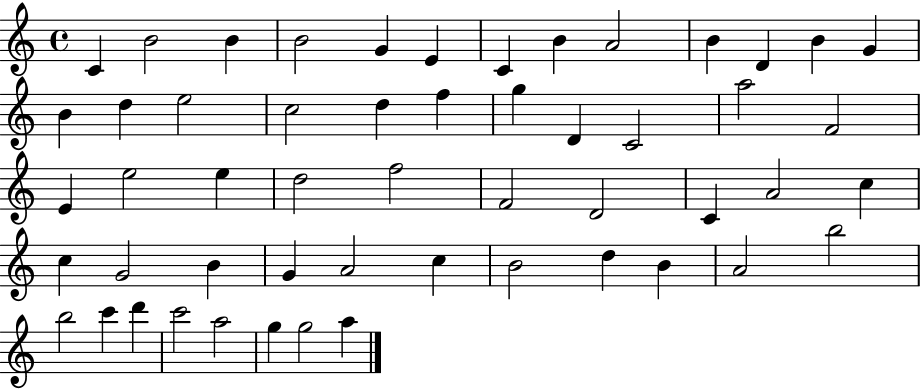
X:1
T:
M:C
L:1/8
K:C
C2 B4 B2 | B4 G2 E2 | C2 B2 A4 | B2 D2 B2 G2 |
B2 d2 e4 | c4 d2 f2 | g2 D2 C4 | a4 F4 |
E2 e4 e2 | d4 f4 | F4 D4 | C2 A4 c2 |
c2 G4 B2 | G2 A4 c2 | B4 d2 B2 | A4 b4 |
b4 c'2 d'2 | c'4 a4 | g2 g4 a2 |]